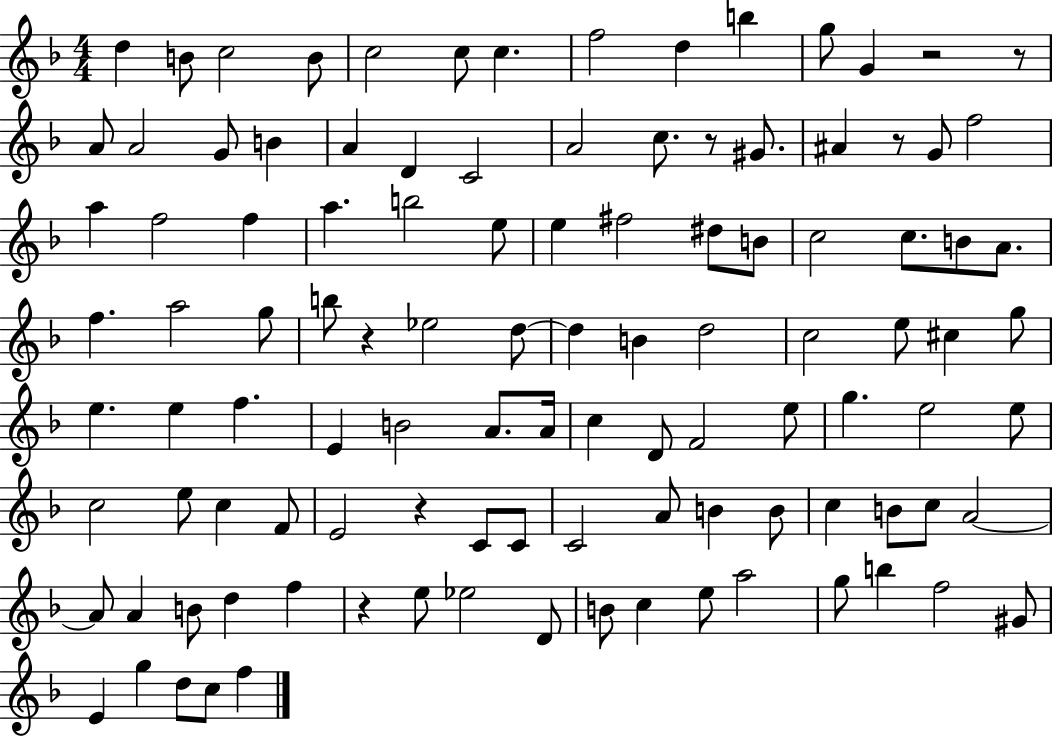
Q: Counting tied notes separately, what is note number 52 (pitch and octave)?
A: G5